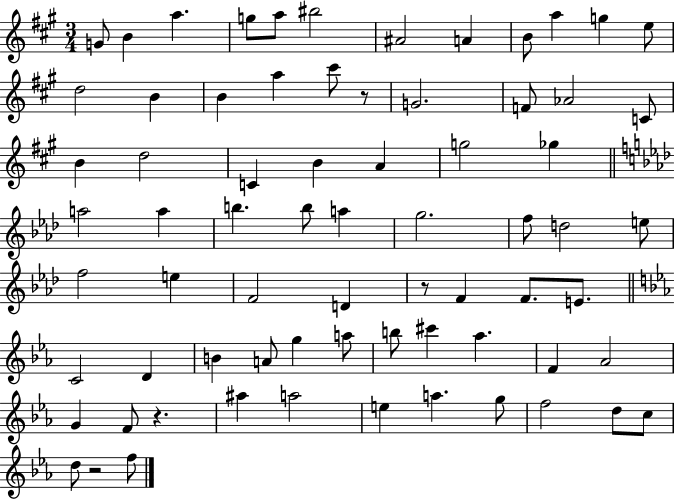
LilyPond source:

{
  \clef treble
  \numericTimeSignature
  \time 3/4
  \key a \major
  g'8 b'4 a''4. | g''8 a''8 bis''2 | ais'2 a'4 | b'8 a''4 g''4 e''8 | \break d''2 b'4 | b'4 a''4 cis'''8 r8 | g'2. | f'8 aes'2 c'8 | \break b'4 d''2 | c'4 b'4 a'4 | g''2 ges''4 | \bar "||" \break \key f \minor a''2 a''4 | b''4. b''8 a''4 | g''2. | f''8 d''2 e''8 | \break f''2 e''4 | f'2 d'4 | r8 f'4 f'8. e'8. | \bar "||" \break \key ees \major c'2 d'4 | b'4 a'8 g''4 a''8 | b''8 cis'''4 aes''4. | f'4 aes'2 | \break g'4 f'8 r4. | ais''4 a''2 | e''4 a''4. g''8 | f''2 d''8 c''8 | \break d''8 r2 f''8 | \bar "|."
}